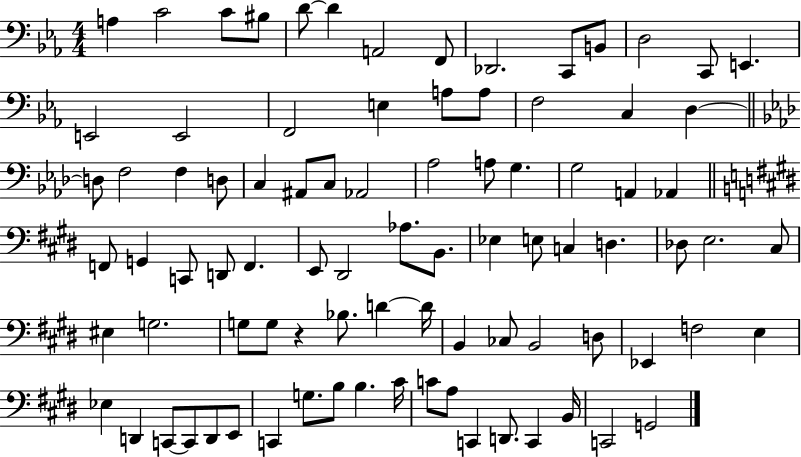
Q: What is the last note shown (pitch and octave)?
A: G2